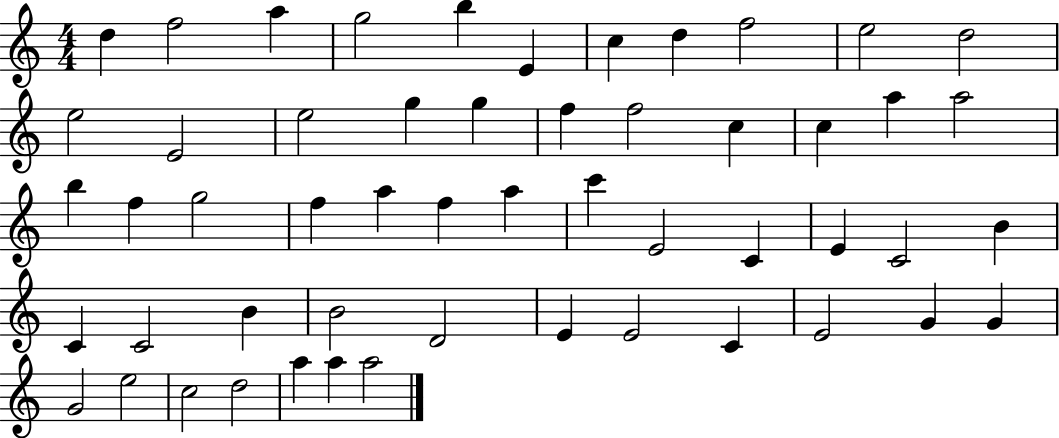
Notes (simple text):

D5/q F5/h A5/q G5/h B5/q E4/q C5/q D5/q F5/h E5/h D5/h E5/h E4/h E5/h G5/q G5/q F5/q F5/h C5/q C5/q A5/q A5/h B5/q F5/q G5/h F5/q A5/q F5/q A5/q C6/q E4/h C4/q E4/q C4/h B4/q C4/q C4/h B4/q B4/h D4/h E4/q E4/h C4/q E4/h G4/q G4/q G4/h E5/h C5/h D5/h A5/q A5/q A5/h